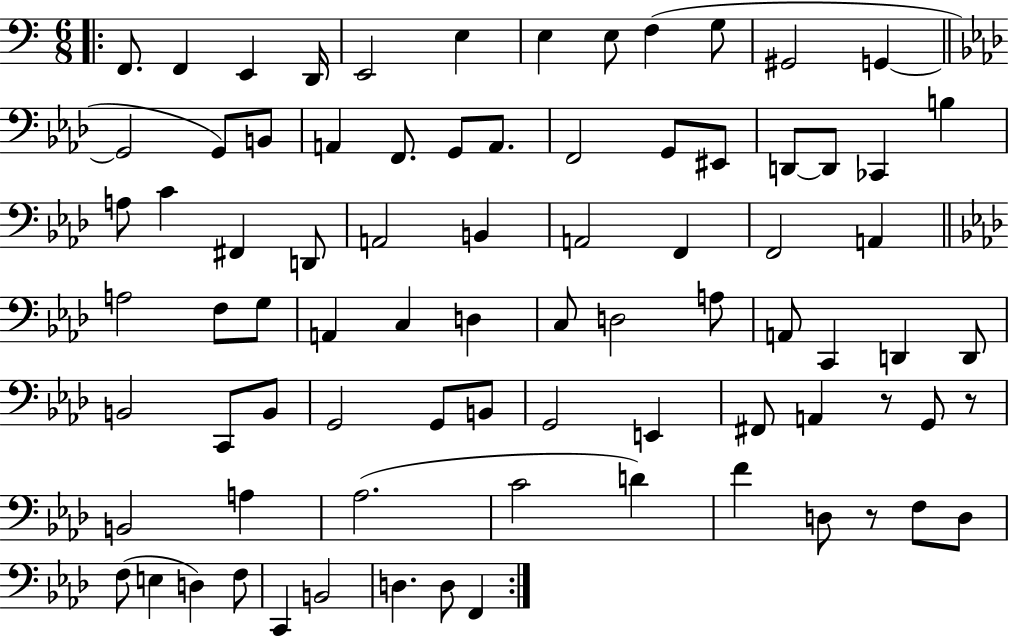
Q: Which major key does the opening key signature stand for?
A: C major